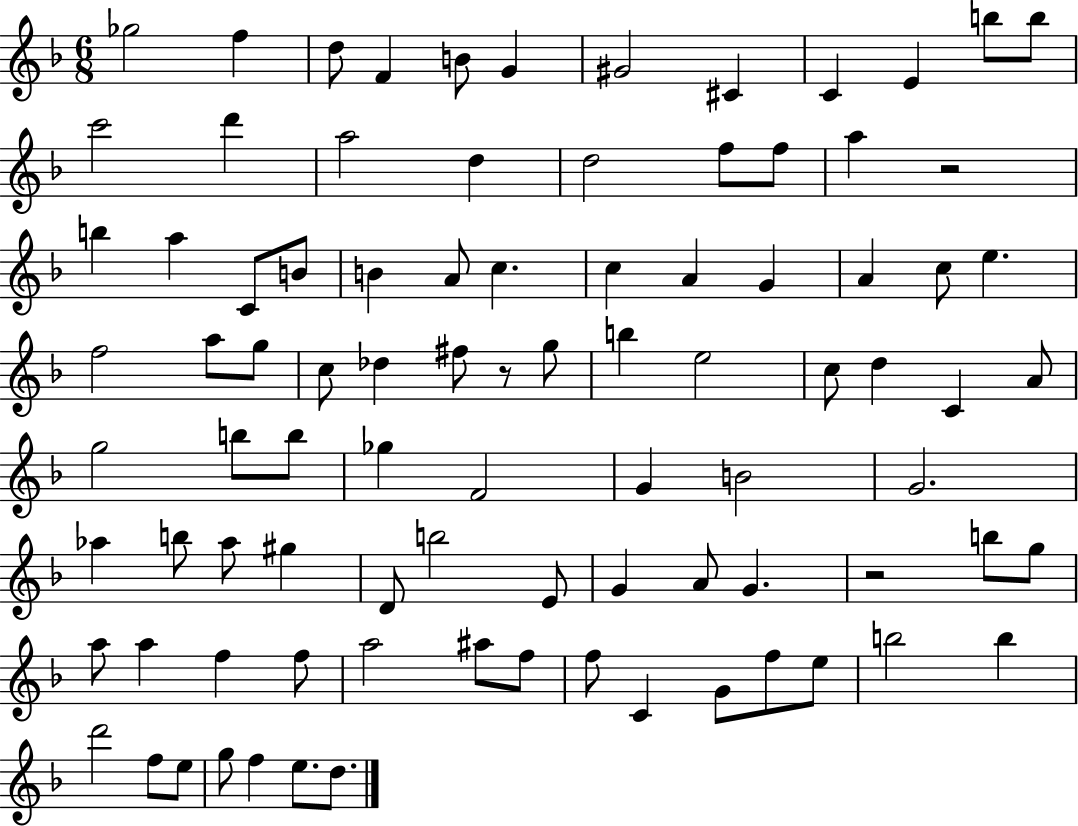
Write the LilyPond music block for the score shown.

{
  \clef treble
  \numericTimeSignature
  \time 6/8
  \key f \major
  ges''2 f''4 | d''8 f'4 b'8 g'4 | gis'2 cis'4 | c'4 e'4 b''8 b''8 | \break c'''2 d'''4 | a''2 d''4 | d''2 f''8 f''8 | a''4 r2 | \break b''4 a''4 c'8 b'8 | b'4 a'8 c''4. | c''4 a'4 g'4 | a'4 c''8 e''4. | \break f''2 a''8 g''8 | c''8 des''4 fis''8 r8 g''8 | b''4 e''2 | c''8 d''4 c'4 a'8 | \break g''2 b''8 b''8 | ges''4 f'2 | g'4 b'2 | g'2. | \break aes''4 b''8 aes''8 gis''4 | d'8 b''2 e'8 | g'4 a'8 g'4. | r2 b''8 g''8 | \break a''8 a''4 f''4 f''8 | a''2 ais''8 f''8 | f''8 c'4 g'8 f''8 e''8 | b''2 b''4 | \break d'''2 f''8 e''8 | g''8 f''4 e''8. d''8. | \bar "|."
}